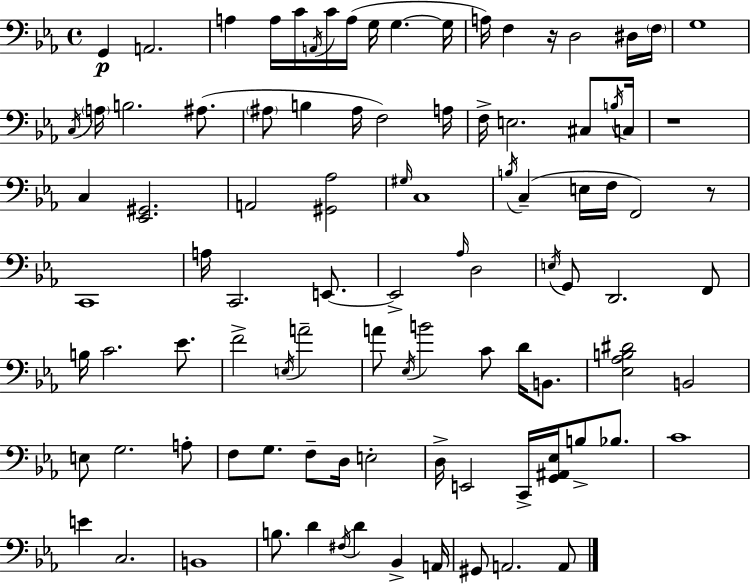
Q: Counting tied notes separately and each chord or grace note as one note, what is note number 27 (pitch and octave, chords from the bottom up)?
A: F3